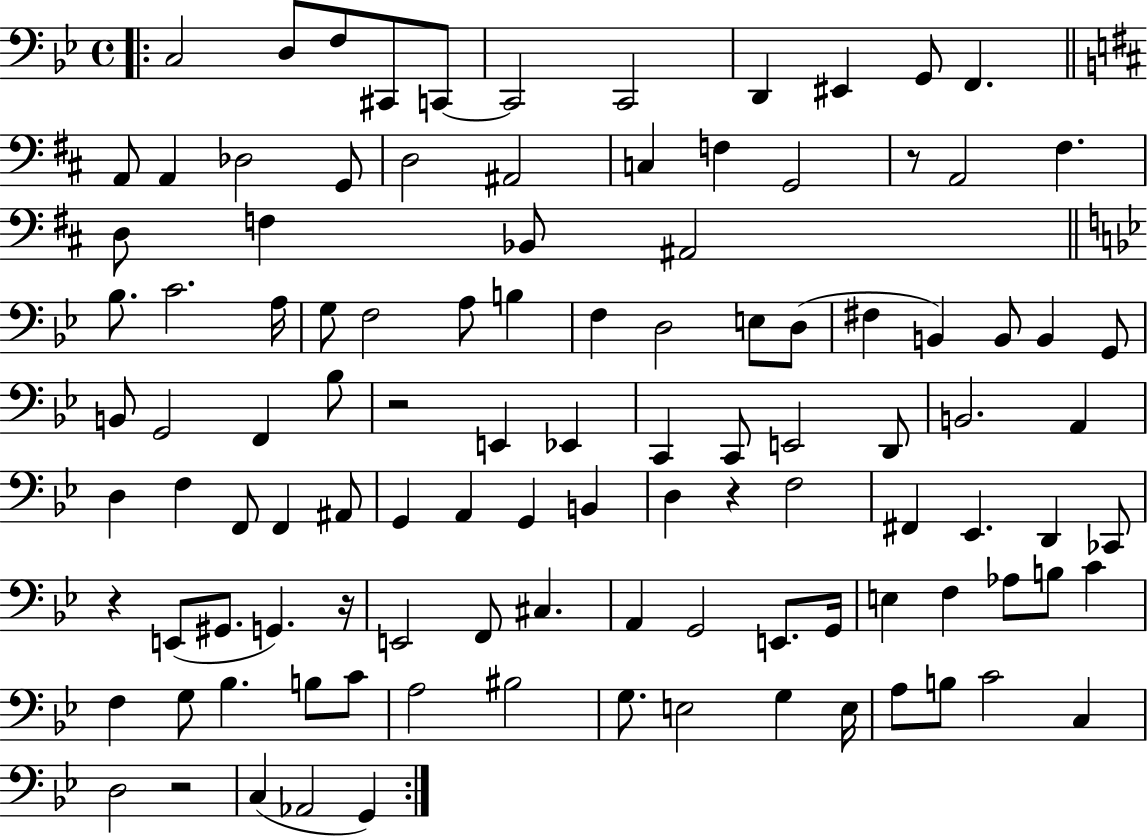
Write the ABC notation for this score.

X:1
T:
M:C
L:1/8
K:Bb clef=bass
|: C,4 D, F, ^C,, =C,,- | C,,4 C,,4 | D,,2 ^E,,2 G,, F,,3 ||
K:Bm clef=bass
A,, A,,2 _D,4 G,, | D,4 ^A,,4 | =C,2 =F,2 G,,4 | z A,,4 F,3 |
D, =F,2 _B,, ^A,,4 ||
K:Gm clef=bass
B,3/2 C6 A,/2 | G, F,4 A, =B,2 | F,2 D,4 =E, (D, | ^F,2 =B,,2) =B,, =B,,2 G,, |
=B,, G,,4 F,,2 _B, | z4 =E,,2 _E,,2 | C,,2 C,, =E,,4 D,, | =B,,6 A,,2 |
D,2 F,2 F,, F,,2 ^A,, | G,,2 A,,2 G,,2 =B,,2 | D,2 z2 F,4 | ^F,,2 E,,3 D,,2 _C,, |
z2 (=E,, ^G,,3/2 =G,,3) z/2 | =E,,4 F,, ^C,3 | A,,2 G,,4 =E,,3/2 G,,/2 | =E,2 F,2 _A, =B, C2 |
F,2 G, B,3 =B, C | A,4 ^B,4 | G,3/2 =E,4 G,2 =E,/2 | A, =B, C4 C,2 |
D,4 z4 | (C,2 _A,,4 G,,2) :|